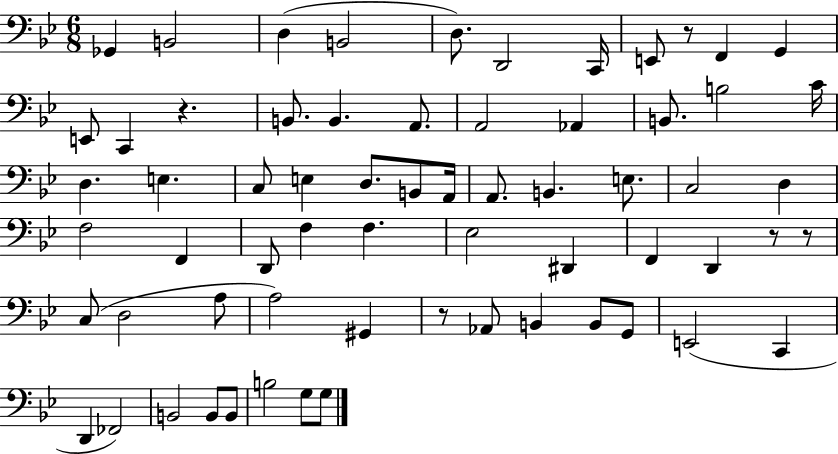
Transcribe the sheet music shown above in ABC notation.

X:1
T:
M:6/8
L:1/8
K:Bb clef=bass
_G,,2 =B,,4 | (D,2 =B,,4 | D,3/2) D,,4 C,,/2 | =E,, z F,,2 G,,2 |
=E,, C,,2 z3 | =B,,3/2 =B,,3 A,,3/2 | A,,4 _A,,2 | =B,,3/2 =B,4 C/2 |
D,3 =E,3 | C, =E,2 D,3/2 =B,, A,,/2 | A,,3/2 =B,,3 =E,3/2 | C,4 D,2 |
F,4 F,,2 | D,, F,2 F,3 | E,4 ^D,,2 | F,,2 D,,2 z z |
(C, D,4 A, | A,4) ^G,,2 | z _A,, =B,,2 =B,, G,, | (=E,,4 C,,2 |
D,,2 _F,,4) | =B,,4 =B,, =B,, | =B,4 G, G, |]